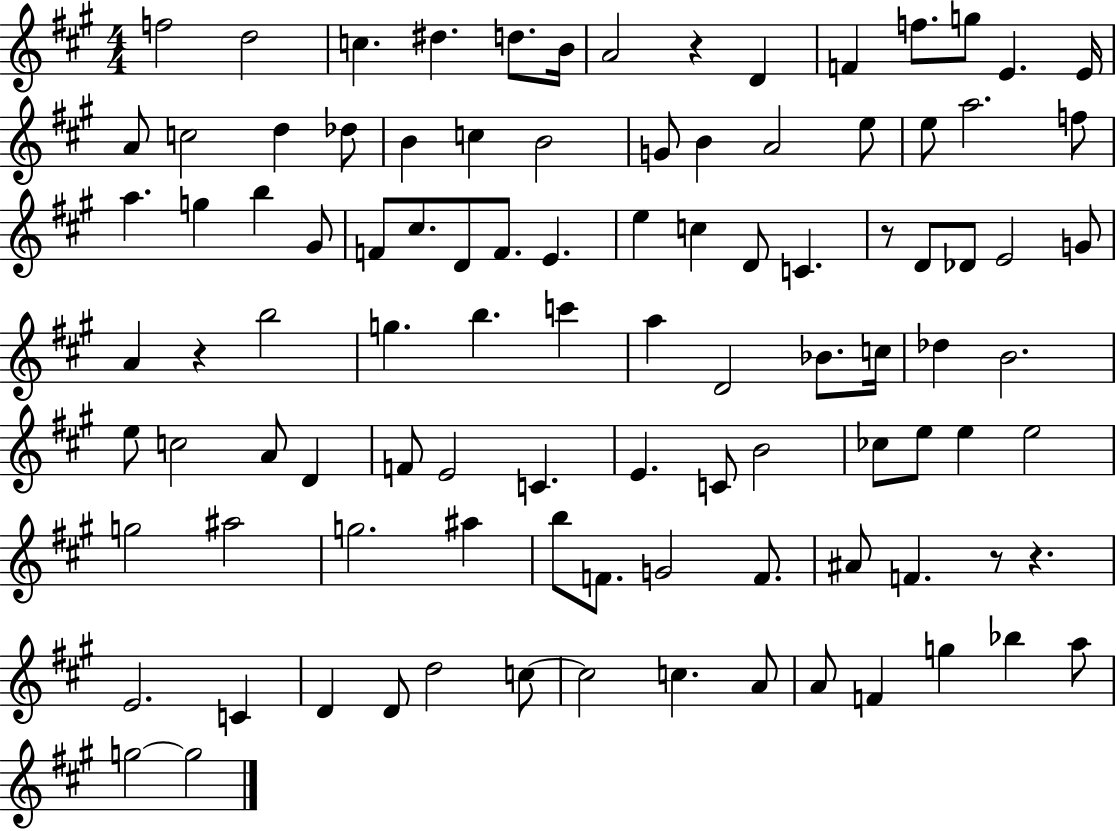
X:1
T:
M:4/4
L:1/8
K:A
=f4 d4 | =c3 ^d3 =d3/2 B/2 | A4 z2 D2 | =F2 =f3/2 =g E3 E/2 |
A =c4 d2 _d | B2 =c2 B4 | =G B2 A4 e | e a6 =f |
a3 =g2 b2 ^G | =F c3/2 D =F3/2 E3 | e2 =c2 D =C3 | z D _D E4 =G |
A2 z2 b4 | =g3 b3 =c'2 | a2 D4 _B3/2 =c/2 | _d2 B6 |
e =c4 A D2 | =F E4 =C3 | E3 =C B4 | _c e e2 e4 |
=g4 ^a4 | =g6 ^a2 | b =F3/2 =G4 =F3/2 | ^A =F3 z z3 |
E6 =C2 | D2 D d4 =c- | =c4 =c3 A | A =F2 =g2 _b2 a |
=g4- =g4 |]